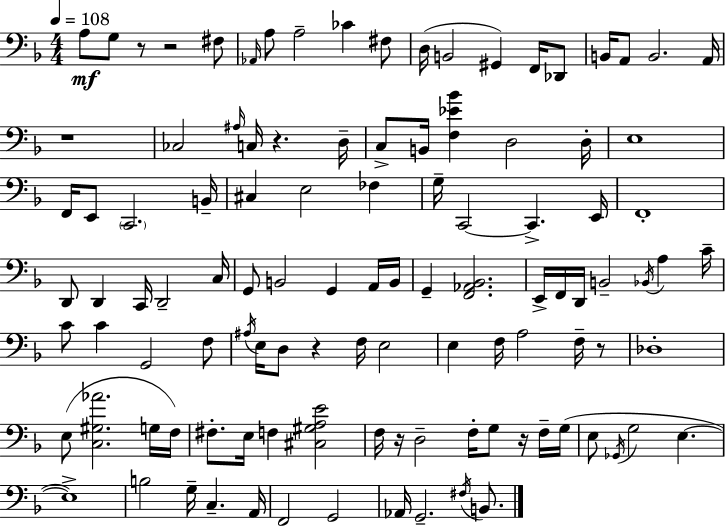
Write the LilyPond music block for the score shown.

{
  \clef bass
  \numericTimeSignature
  \time 4/4
  \key f \major
  \tempo 4 = 108
  a8\mf g8 r8 r2 fis8 | \grace { aes,16 } a8 a2-- ces'4 fis8 | d16( b,2 gis,4) f,16 des,8 | b,16 a,8 b,2. a,16 | \break r1 | ces2 \grace { ais16 } c16 r4. d16-- | c8-> b,16 <f ees' bes'>4 d2 d16-. | e1 | \break f,16 e,8 \parenthesize c,2. b,16-- | cis4 e2 fes4 | g16-- c,2~ c,4.-> e,16 | f,1-. | \break d,8 d,4 c,16 d,2-- c16 | g,8 b,2 g,4 a,16 b,16 | g,4-- <f, aes, bes,>2. | e,16-> f,16 d,16 b,2-- \acciaccatura { bes,16 } a4 c'16-- | \break c'8 c'4 g,2 f8 | \acciaccatura { ais16 } e16 d8 r4 f16 e2 | e4 f16 a2 f16-- r8 | des1-. | \break e8( <c gis aes'>2. g16 f16) | fis8.-. e16 f4 <cis gis a e'>2 | f16 r16 d2-- f16-. g8 r16 f16-- g16( | e8 \acciaccatura { ges,16 } g2 e4.~ | \break e1->) | b2 g16-- c4.-- a,16 | f,2 g,2 | aes,16 g,2.-- \acciaccatura { fis16 } b,8. | \break \bar "|."
}